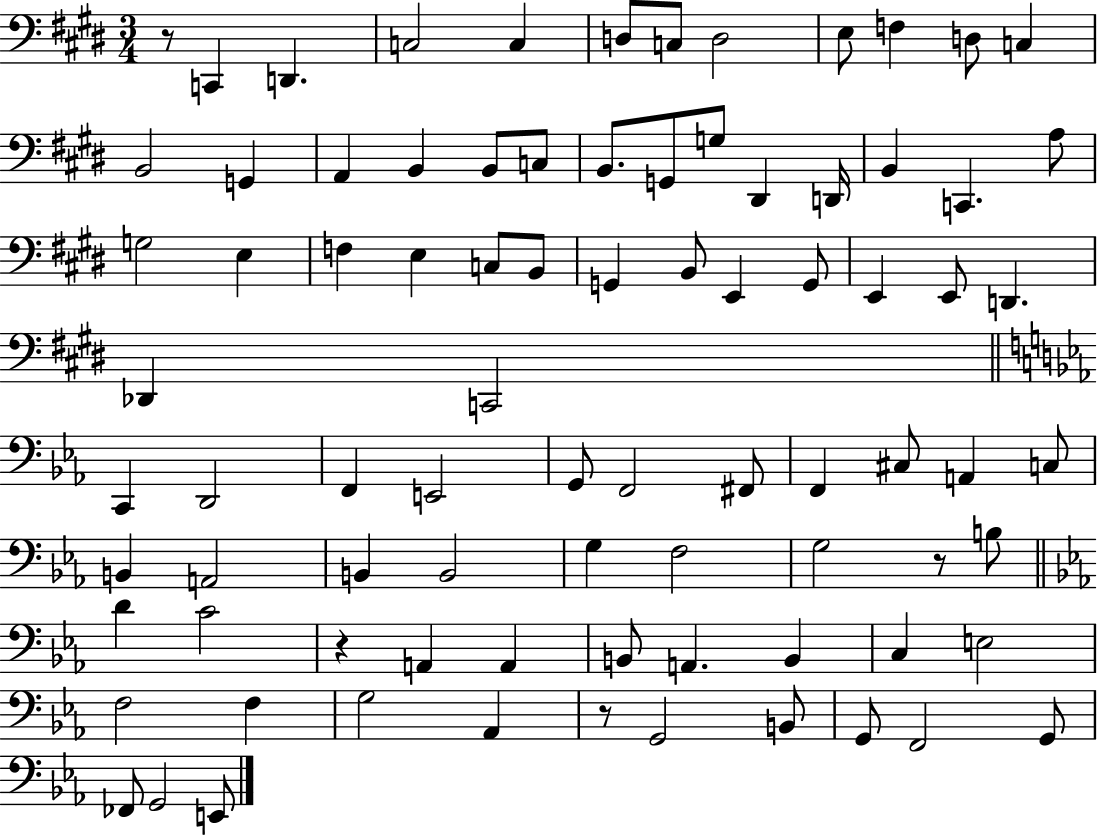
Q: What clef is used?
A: bass